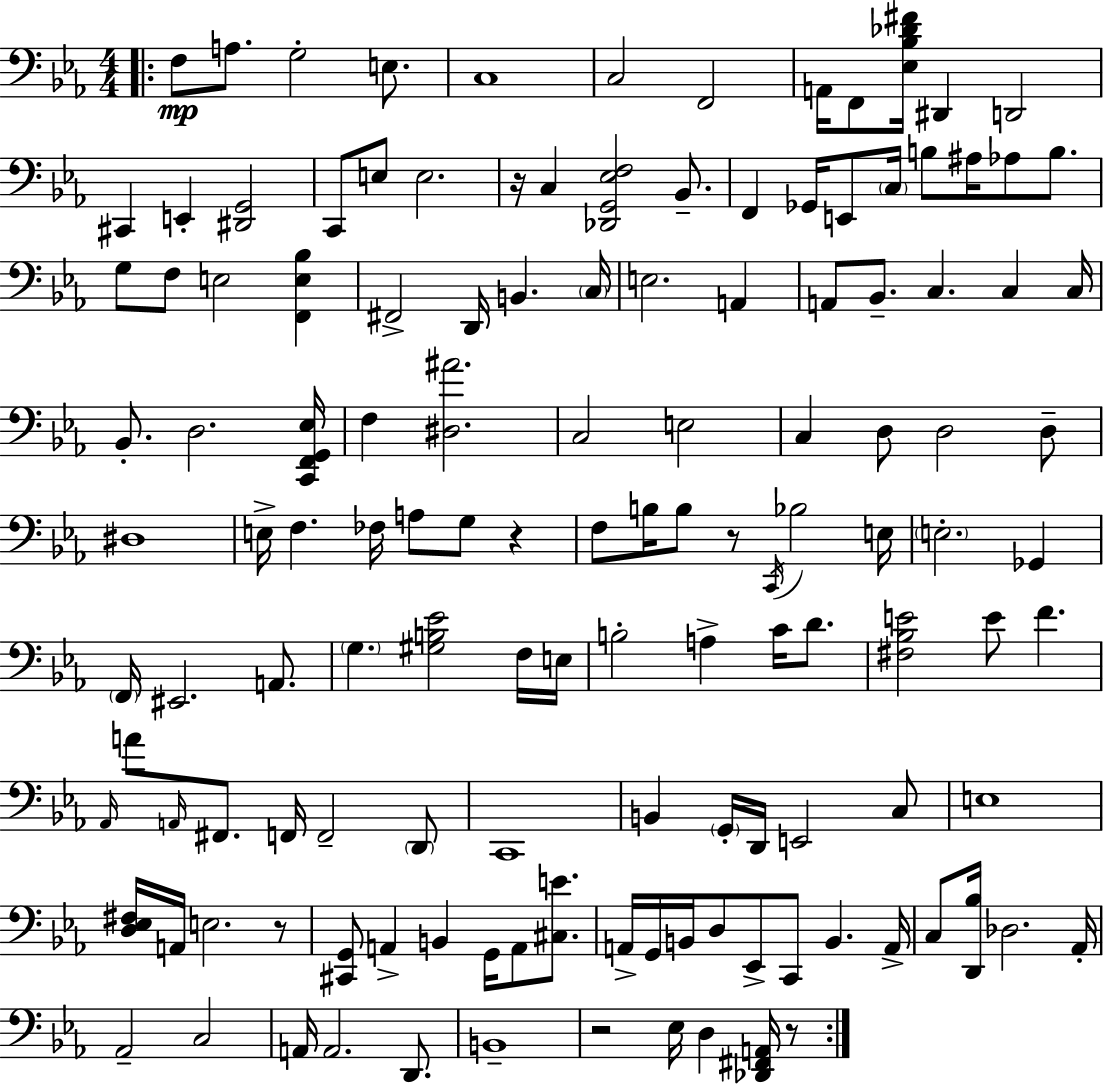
{
  \clef bass
  \numericTimeSignature
  \time 4/4
  \key c \minor
  \repeat volta 2 { \bar ".|:" f8\mp a8. g2-. e8. | c1 | c2 f,2 | a,16 f,8 <ees bes des' fis'>16 dis,4 d,2 | \break cis,4 e,4-. <dis, g,>2 | c,8 e8 e2. | r16 c4 <des, g, ees f>2 bes,8.-- | f,4 ges,16 e,8 \parenthesize c16 b8 ais16 aes8 b8. | \break g8 f8 e2 <f, e bes>4 | fis,2-> d,16 b,4. \parenthesize c16 | e2. a,4 | a,8 bes,8.-- c4. c4 c16 | \break bes,8.-. d2. <c, f, g, ees>16 | f4 <dis ais'>2. | c2 e2 | c4 d8 d2 d8-- | \break dis1 | e16-> f4. fes16 a8 g8 r4 | f8 b16 b8 r8 \acciaccatura { c,16 } bes2 e16 | \parenthesize e2.-. ges,4 | \break \parenthesize f,16 eis,2. a,8. | \parenthesize g4. <gis b ees'>2 f16 e16 | b2-. a4-> c'16 d'8. | <fis bes e'>2 e'8 f'4. | \break \grace { aes,16 } a'8 \grace { a,16 } fis,8. f,16 f,2-- \parenthesize d,8 | c,1 | b,4 \parenthesize g,16-. d,16 e,2 c8 | e1 | \break <d ees fis>16 a,16 e2. r8 | <cis, g,>8 a,4-> b,4 g,16 a,8 <cis e'>8. | a,16-> g,16 b,16 d8 ees,8-> c,8 b,4. a,16-> | c8 <d, bes>16 des2. aes,16-. | \break aes,2-- c2 | a,16 a,2. d,8. | b,1-- | r2 ees16 d4 <des, fis, a,>16 r8 | \break }
}